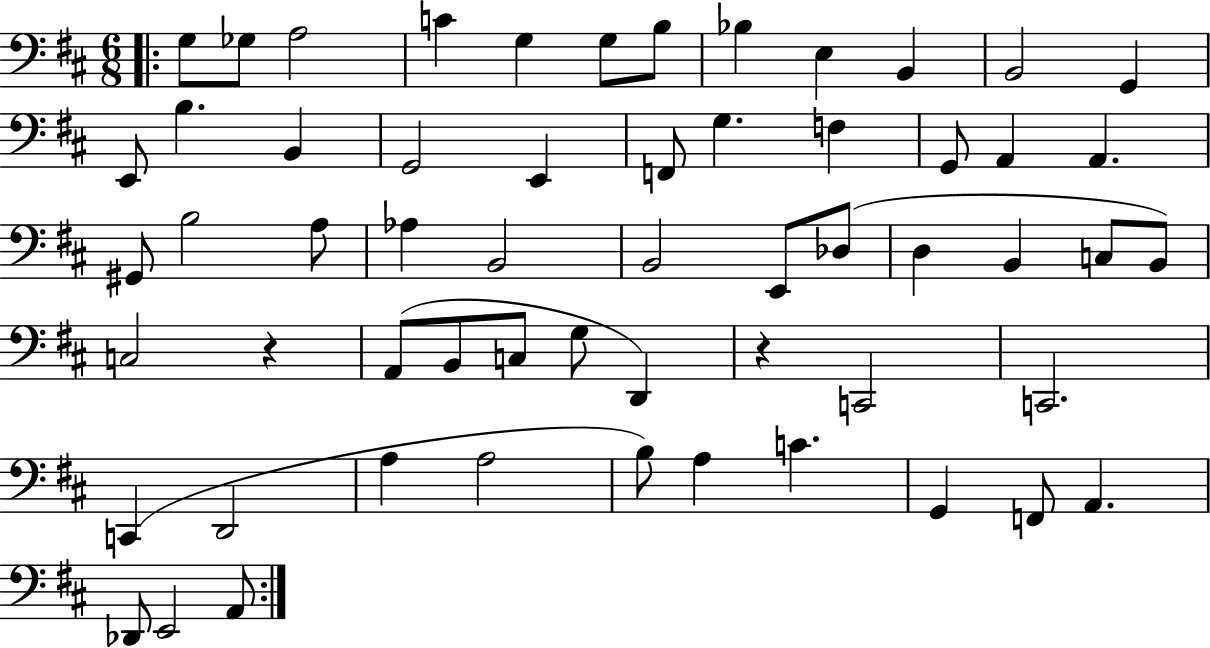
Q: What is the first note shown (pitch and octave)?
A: G3